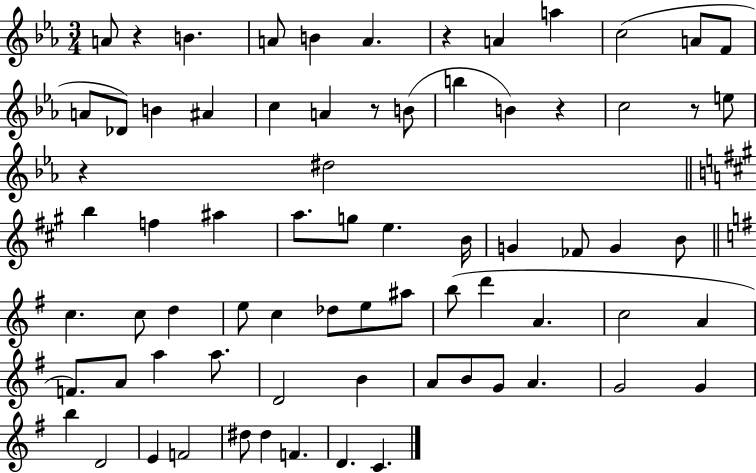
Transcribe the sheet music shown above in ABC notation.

X:1
T:
M:3/4
L:1/8
K:Eb
=A z2 =B3 | =A =B2 =A3 | z2 =A2 =a2 | (c4 =A F |
=A _D) =B2 ^A2 | c2 =A2 z (=B | =b2 =B2) z2 | c4 z =e |
z2 ^d4 ||
K:A
b2 =f2 ^a2 | a3/2 =g e3 B/2 | =G2 _F =G2 B ||
K:Em
c3 c d2 | e c2 _d e ^a | (b d'2 A3 | c4 A2 |
=F3/2) A a2 a3/2 | D4 B2 | A B G A3 | G4 G2 |
b2 D4 | E2 =F4 | ^d ^d2 =F3 | D3 C3 |]